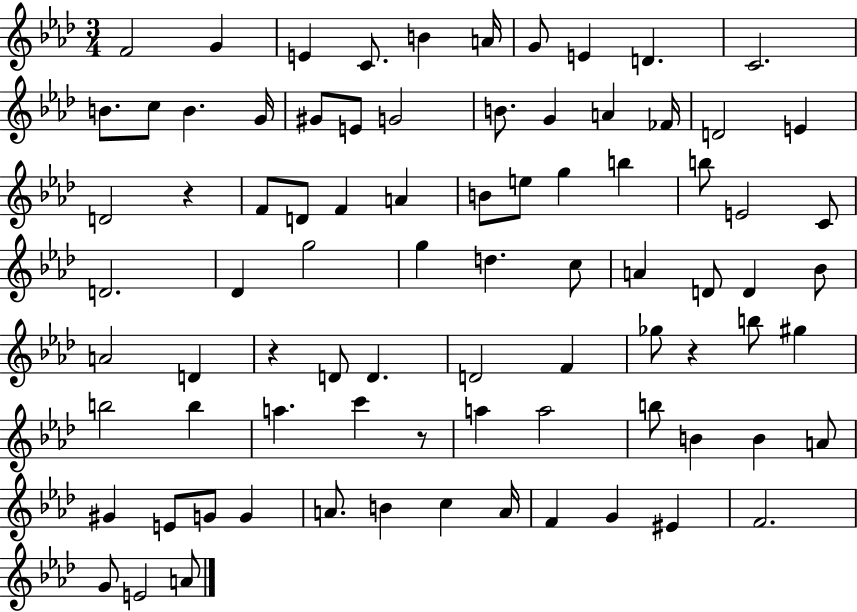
{
  \clef treble
  \numericTimeSignature
  \time 3/4
  \key aes \major
  f'2 g'4 | e'4 c'8. b'4 a'16 | g'8 e'4 d'4. | c'2. | \break b'8. c''8 b'4. g'16 | gis'8 e'8 g'2 | b'8. g'4 a'4 fes'16 | d'2 e'4 | \break d'2 r4 | f'8 d'8 f'4 a'4 | b'8 e''8 g''4 b''4 | b''8 e'2 c'8 | \break d'2. | des'4 g''2 | g''4 d''4. c''8 | a'4 d'8 d'4 bes'8 | \break a'2 d'4 | r4 d'8 d'4. | d'2 f'4 | ges''8 r4 b''8 gis''4 | \break b''2 b''4 | a''4. c'''4 r8 | a''4 a''2 | b''8 b'4 b'4 a'8 | \break gis'4 e'8 g'8 g'4 | a'8. b'4 c''4 a'16 | f'4 g'4 eis'4 | f'2. | \break g'8 e'2 a'8 | \bar "|."
}